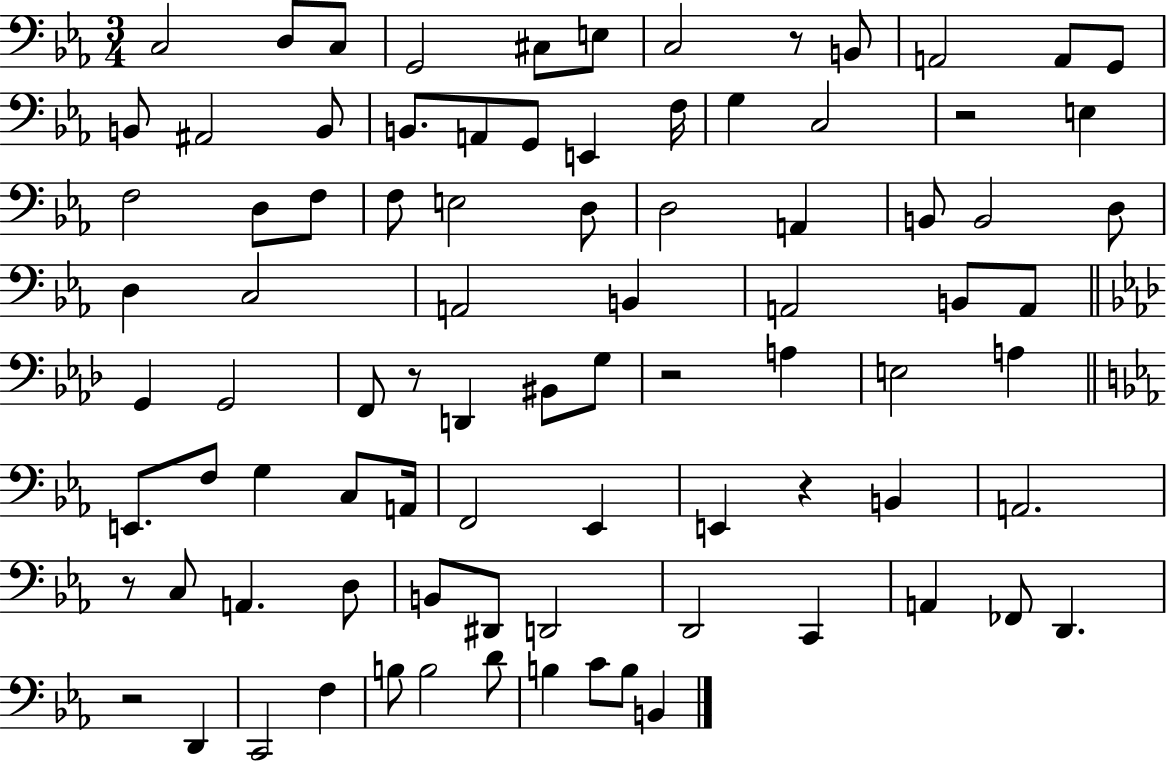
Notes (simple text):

C3/h D3/e C3/e G2/h C#3/e E3/e C3/h R/e B2/e A2/h A2/e G2/e B2/e A#2/h B2/e B2/e. A2/e G2/e E2/q F3/s G3/q C3/h R/h E3/q F3/h D3/e F3/e F3/e E3/h D3/e D3/h A2/q B2/e B2/h D3/e D3/q C3/h A2/h B2/q A2/h B2/e A2/e G2/q G2/h F2/e R/e D2/q B#2/e G3/e R/h A3/q E3/h A3/q E2/e. F3/e G3/q C3/e A2/s F2/h Eb2/q E2/q R/q B2/q A2/h. R/e C3/e A2/q. D3/e B2/e D#2/e D2/h D2/h C2/q A2/q Fb2/e D2/q. R/h D2/q C2/h F3/q B3/e B3/h D4/e B3/q C4/e B3/e B2/q